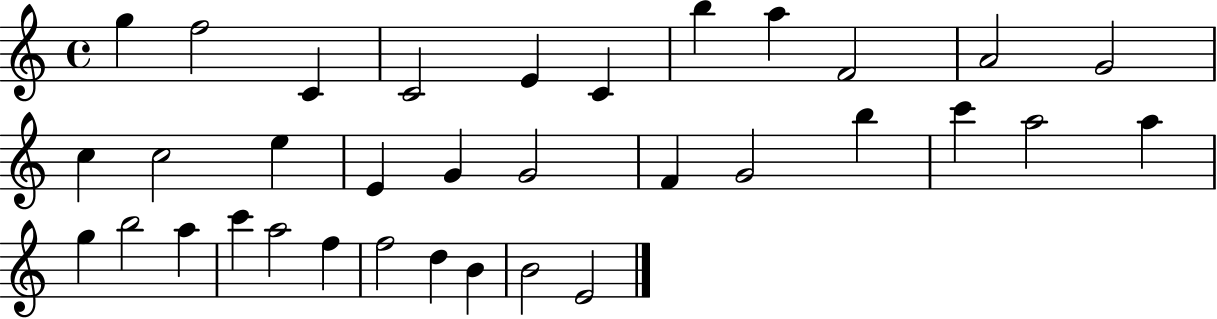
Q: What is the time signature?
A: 4/4